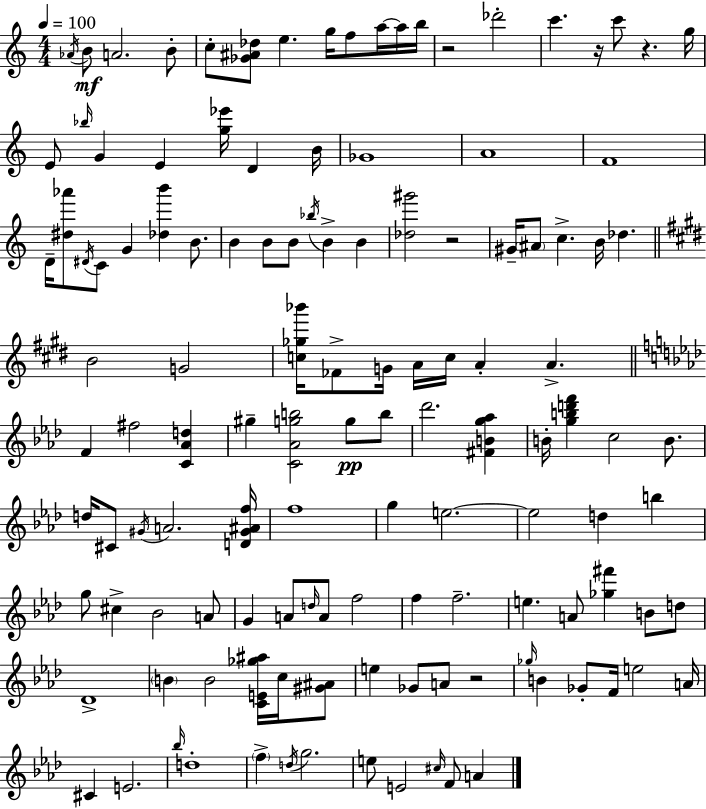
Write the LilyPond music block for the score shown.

{
  \clef treble
  \numericTimeSignature
  \time 4/4
  \key c \major
  \tempo 4 = 100
  \acciaccatura { aes'16 }\mf b'8 a'2. b'8-. | c''8-. <ges' ais' des''>8 e''4. g''16 f''8 a''16~ a''16 b''16 | r2 des'''2-. | c'''4. r16 c'''8 r4. g''16 | \break e'8 \grace { bes''16 } g'4 e'4 <g'' ees'''>16 d'4 b'16 | ges'1 | a'1 | f'1 | \break d'16-- <dis'' aes'''>8 \acciaccatura { dis'16 } c'8 g'4 <des'' b'''>4 b'8. | b'4 b'8 b'8 \acciaccatura { bes''16 } b'4-> b'4 | <des'' gis'''>2 r2 | gis'16-- \parenthesize ais'8 c''4.-> b'16 des''4. | \break \bar "||" \break \key e \major b'2 g'2 | <c'' ges'' bes'''>16 fes'8-> g'16 a'16 c''16 a'4-. a'4.-> | \bar "||" \break \key f \minor f'4 fis''2 <c' aes' d''>4 | gis''4-- <c' aes' g'' b''>2 g''8\pp b''8 | des'''2. <fis' b' g'' aes''>4 | b'16-. <g'' b'' d''' f'''>4 c''2 b'8. | \break d''16 cis'8 \acciaccatura { gis'16 } a'2. <d' gis' ais' f''>16 | f''1 | g''4 e''2.~ | e''2 d''4 b''4 | \break g''8 cis''4-> bes'2 a'8 | g'4 a'8 \grace { d''16 } a'8 f''2 | f''4 f''2.-- | e''4. a'8 <ges'' fis'''>4 b'8 d''8 | \break des'1-> | \parenthesize b'4 b'2 <c' e' ges'' ais''>16 c''16 <gis' ais'>8 | e''4 ges'8 a'8 r2 | \grace { ges''16 } b'4 ges'8-. f'16 e''2 a'16 | \break cis'4 e'2. | \grace { bes''16 } d''1-. | \parenthesize f''4-> \acciaccatura { d''16 } g''2. | e''8 e'2 \grace { cis''16 } f'8 a'4 | \break \bar "|."
}